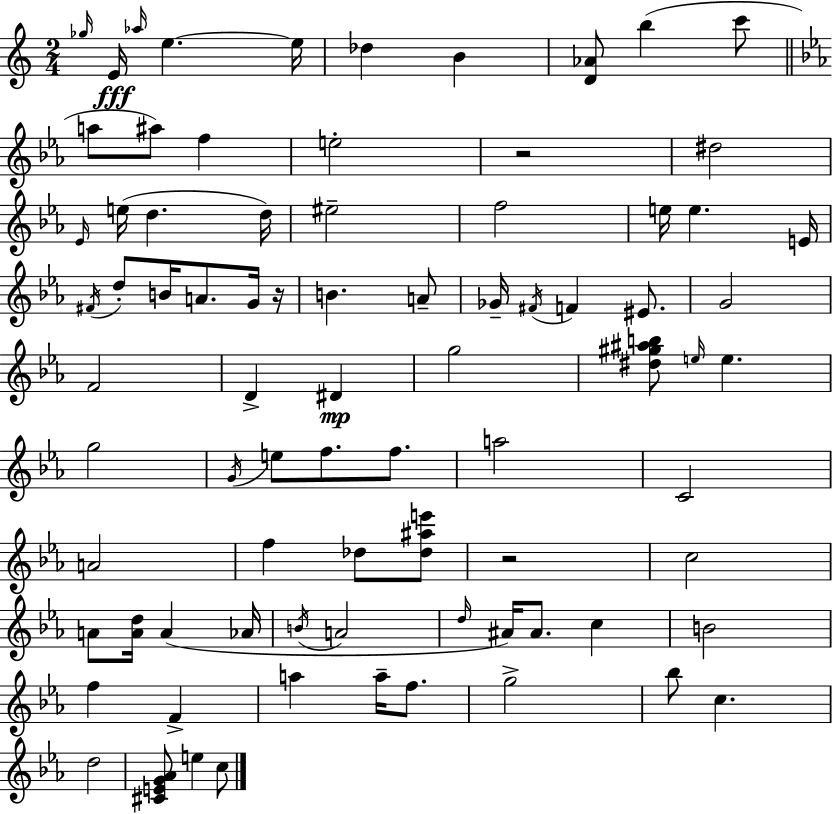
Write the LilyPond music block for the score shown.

{
  \clef treble
  \numericTimeSignature
  \time 2/4
  \key c \major
  \grace { ges''16 }\fff e'16 \grace { aes''16 } e''4.~ e''16 | des''4 b'4 | <d' aes'>8 b''4( c'''8 | \bar "||" \break \key ees \major a''8 ais''8) f''4 | e''2-. | r2 | dis''2 | \break \grace { ees'16 }( e''16 d''4. d''16) | eis''2-- | f''2 | e''16 e''4. e'16 | \break \acciaccatura { fis'16 } d''8-. b'16 a'8. g'16 r16 | b'4. a'8-- | ges'16-- \acciaccatura { fis'16 } f'4 eis'8. | g'2 | \break f'2 | d'4-> dis'4\mp | g''2 | <dis'' gis'' ais'' b''>8 \grace { e''16 } e''4. | \break g''2 | \acciaccatura { g'16 } e''8 f''8. f''8. | a''2 | c'2 | \break a'2 | f''4 des''8 <des'' ais'' e'''>8 | r2 | c''2 | \break a'8 <a' d''>16 a'4( aes'16 | \acciaccatura { b'16 } a'2 | \grace { d''16 }) ais'16 ais'8. c''4 | b'2 | \break f''4 f'4-> | a''4 a''16-- f''8. | g''2-> | bes''8 c''4. | \break d''2 | <cis' e' g' aes'>8 e''4 c''8 | \bar "|."
}